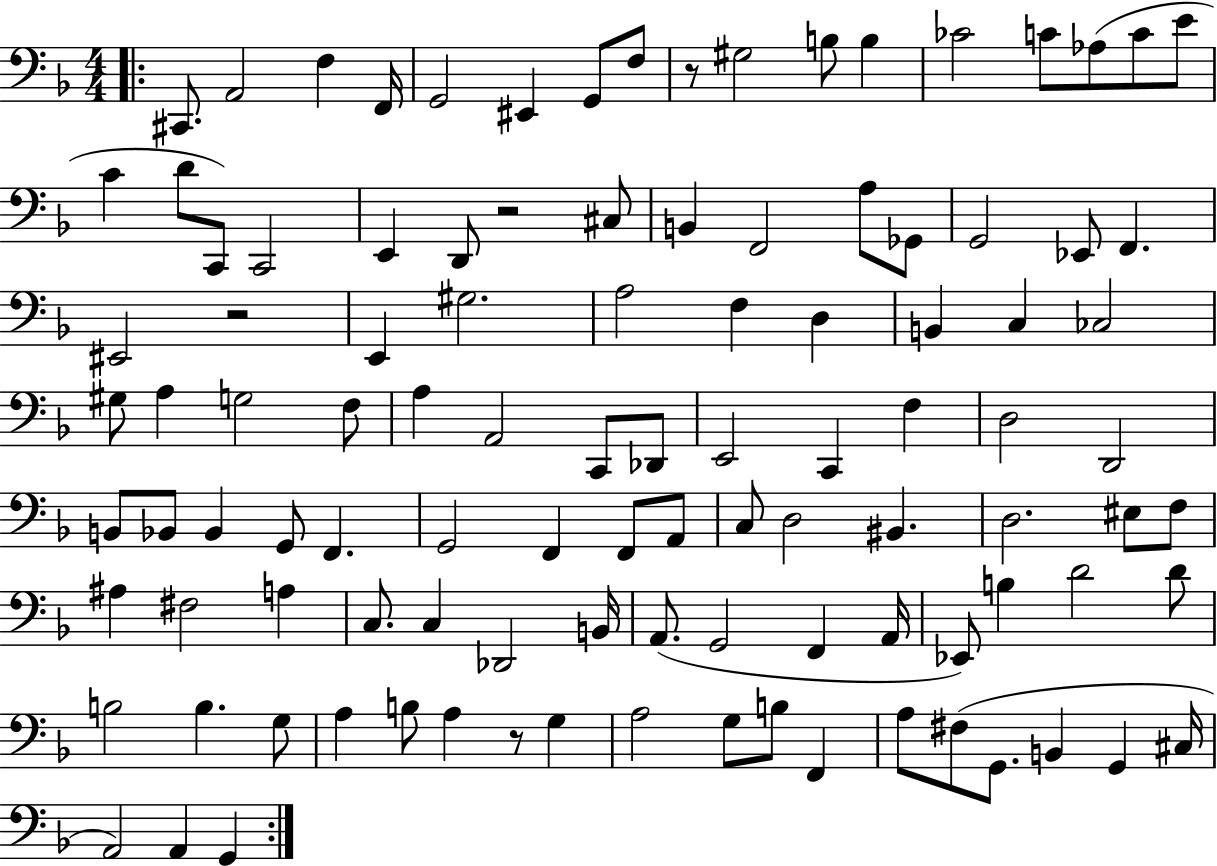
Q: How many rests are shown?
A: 4